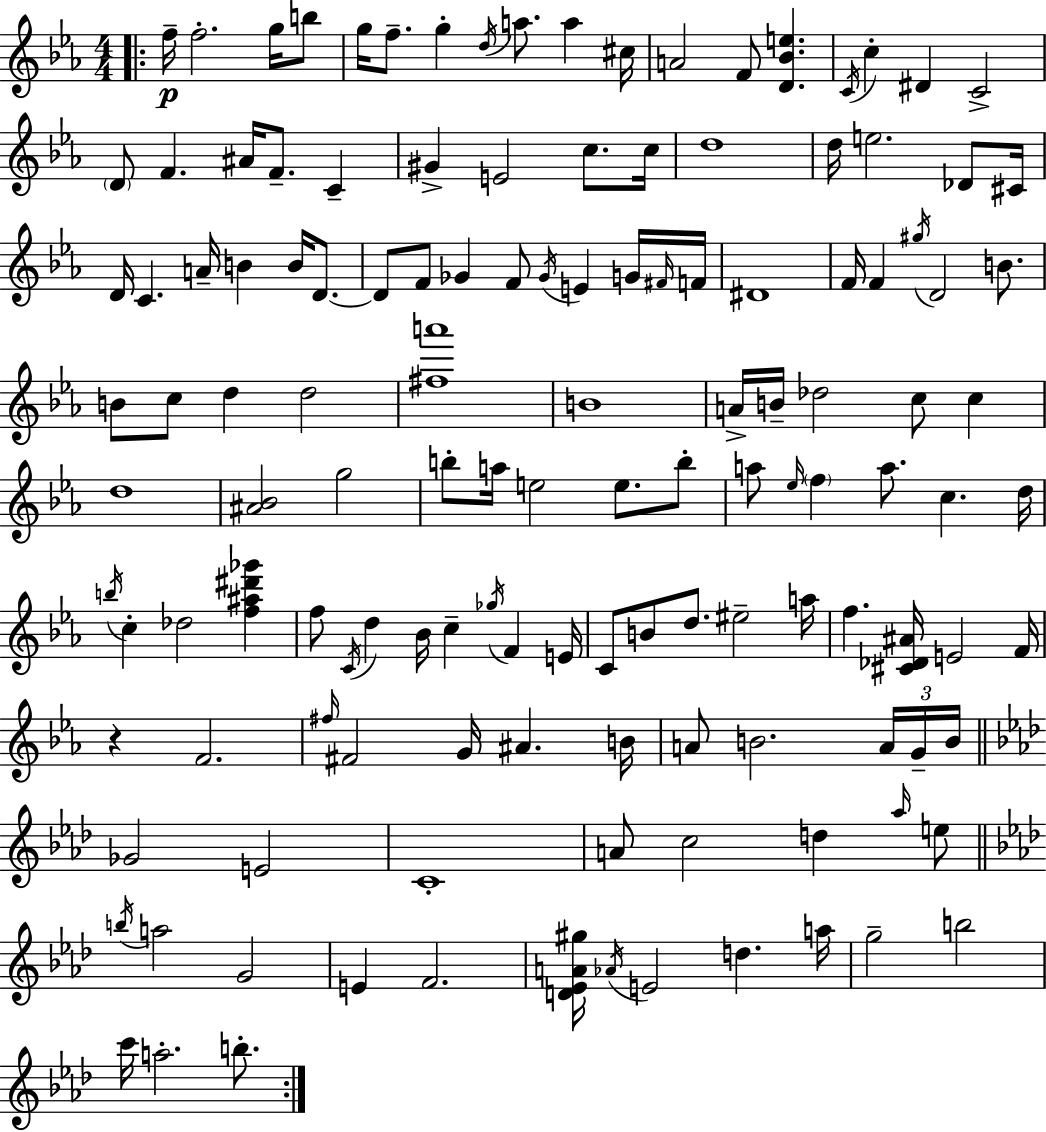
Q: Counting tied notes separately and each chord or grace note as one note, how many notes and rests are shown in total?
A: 134